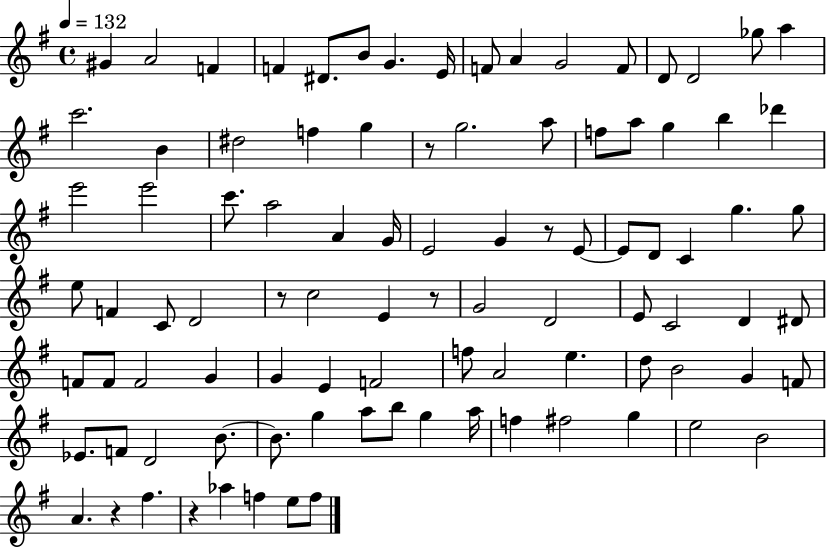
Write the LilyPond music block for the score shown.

{
  \clef treble
  \time 4/4
  \defaultTimeSignature
  \key g \major
  \tempo 4 = 132
  gis'4 a'2 f'4 | f'4 dis'8. b'8 g'4. e'16 | f'8 a'4 g'2 f'8 | d'8 d'2 ges''8 a''4 | \break c'''2. b'4 | dis''2 f''4 g''4 | r8 g''2. a''8 | f''8 a''8 g''4 b''4 des'''4 | \break e'''2 e'''2 | c'''8. a''2 a'4 g'16 | e'2 g'4 r8 e'8~ | e'8 d'8 c'4 g''4. g''8 | \break e''8 f'4 c'8 d'2 | r8 c''2 e'4 r8 | g'2 d'2 | e'8 c'2 d'4 dis'8 | \break f'8 f'8 f'2 g'4 | g'4 e'4 f'2 | f''8 a'2 e''4. | d''8 b'2 g'4 f'8 | \break ees'8. f'8 d'2 b'8.~ | b'8. g''4 a''8 b''8 g''4 a''16 | f''4 fis''2 g''4 | e''2 b'2 | \break a'4. r4 fis''4. | r4 aes''4 f''4 e''8 f''8 | \bar "|."
}